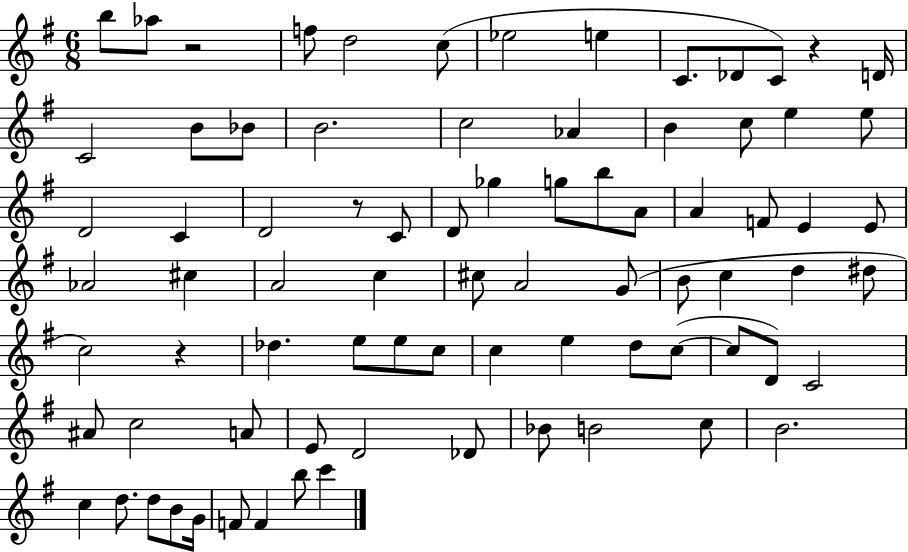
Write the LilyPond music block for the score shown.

{
  \clef treble
  \numericTimeSignature
  \time 6/8
  \key g \major
  b''8 aes''8 r2 | f''8 d''2 c''8( | ees''2 e''4 | c'8. des'8 c'8) r4 d'16 | \break c'2 b'8 bes'8 | b'2. | c''2 aes'4 | b'4 c''8 e''4 e''8 | \break d'2 c'4 | d'2 r8 c'8 | d'8 ges''4 g''8 b''8 a'8 | a'4 f'8 e'4 e'8 | \break aes'2 cis''4 | a'2 c''4 | cis''8 a'2 g'8( | b'8 c''4 d''4 dis''8 | \break c''2) r4 | des''4. e''8 e''8 c''8 | c''4 e''4 d''8 c''8~( | c''8 d'8) c'2 | \break ais'8 c''2 a'8 | e'8 d'2 des'8 | bes'8 b'2 c''8 | b'2. | \break c''4 d''8. d''8 b'8 g'16 | f'8 f'4 b''8 c'''4 | \bar "|."
}